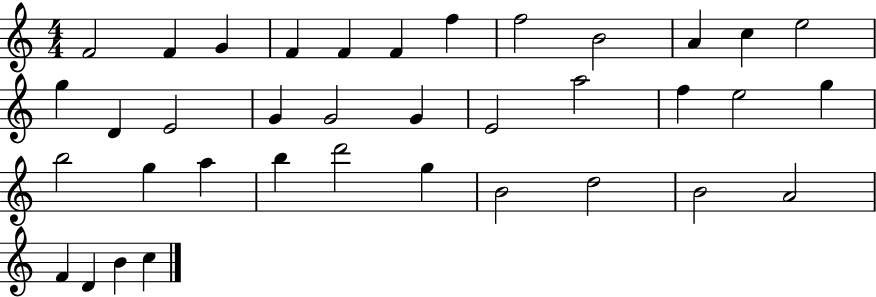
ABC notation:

X:1
T:
M:4/4
L:1/8
K:C
F4 F2 G2 | F2 F2 F2 f2 | f4 B4 | A2 c2 e4 |
g2 D2 E4 | G2 G4 G2 | E4 a4 | f2 e4 g2 |
b4 g2 a2 | b2 d'4 g2 | B4 d4 | B4 A4 |
F2 D2 B2 c2 |]